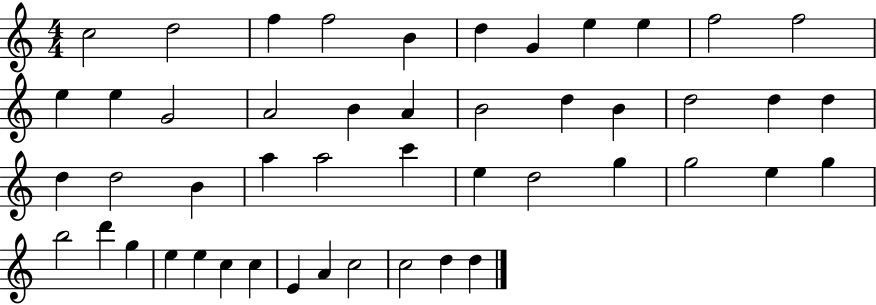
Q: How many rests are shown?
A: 0